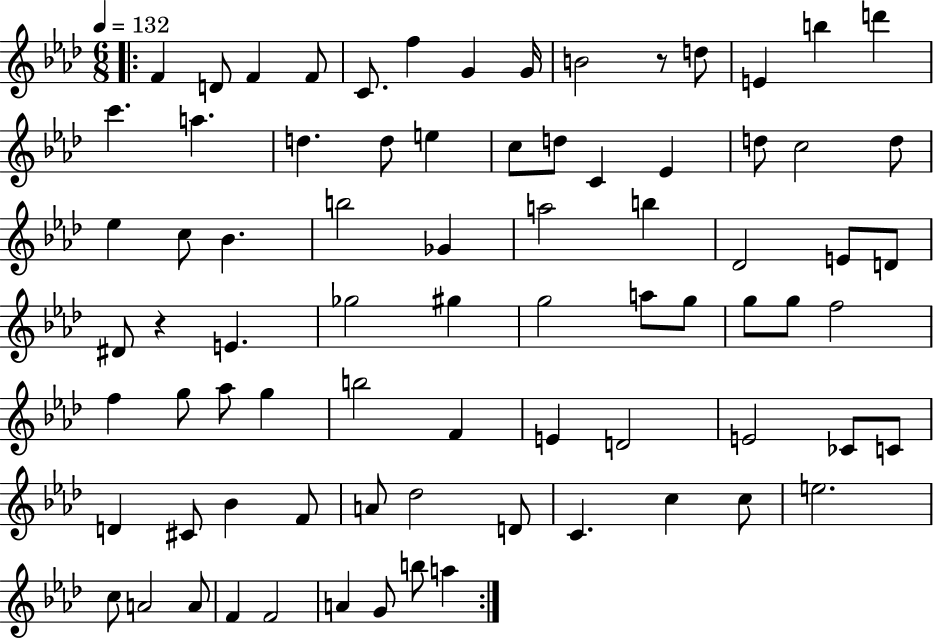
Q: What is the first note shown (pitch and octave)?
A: F4